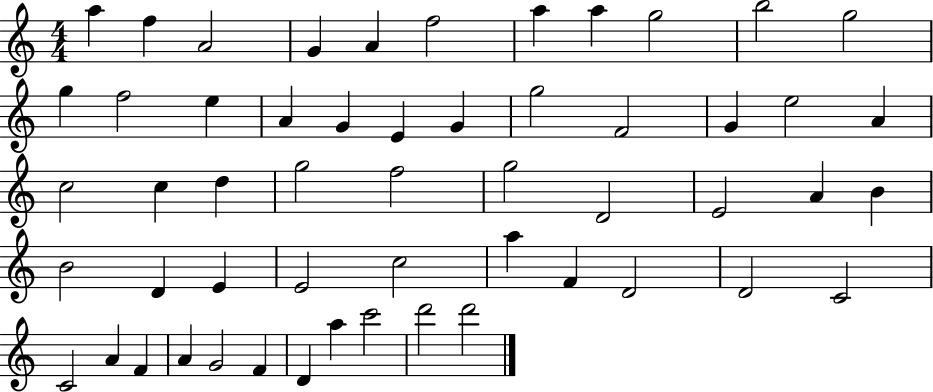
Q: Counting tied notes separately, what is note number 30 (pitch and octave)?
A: D4